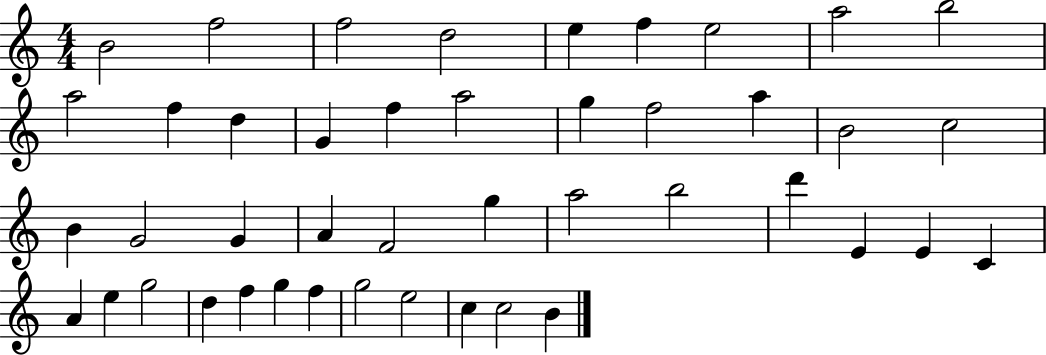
B4/h F5/h F5/h D5/h E5/q F5/q E5/h A5/h B5/h A5/h F5/q D5/q G4/q F5/q A5/h G5/q F5/h A5/q B4/h C5/h B4/q G4/h G4/q A4/q F4/h G5/q A5/h B5/h D6/q E4/q E4/q C4/q A4/q E5/q G5/h D5/q F5/q G5/q F5/q G5/h E5/h C5/q C5/h B4/q